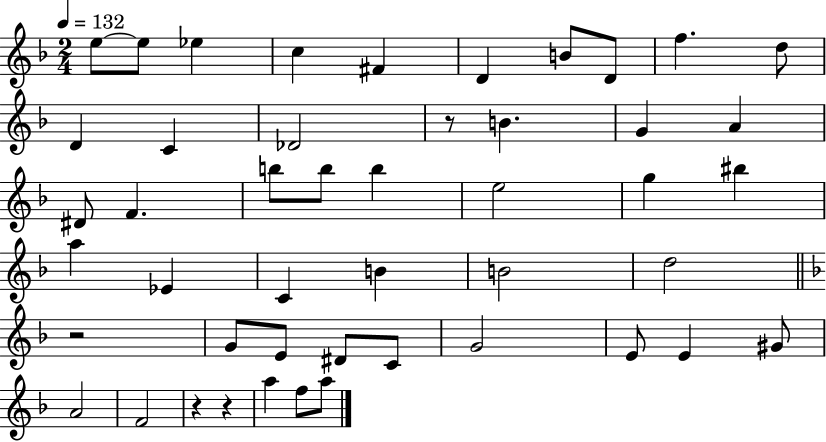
{
  \clef treble
  \numericTimeSignature
  \time 2/4
  \key f \major
  \tempo 4 = 132
  e''8~ e''8 ees''4 | c''4 fis'4 | d'4 b'8 d'8 | f''4. d''8 | \break d'4 c'4 | des'2 | r8 b'4. | g'4 a'4 | \break dis'8 f'4. | b''8 b''8 b''4 | e''2 | g''4 bis''4 | \break a''4 ees'4 | c'4 b'4 | b'2 | d''2 | \break \bar "||" \break \key d \minor r2 | g'8 e'8 dis'8 c'8 | g'2 | e'8 e'4 gis'8 | \break a'2 | f'2 | r4 r4 | a''4 f''8 a''8 | \break \bar "|."
}